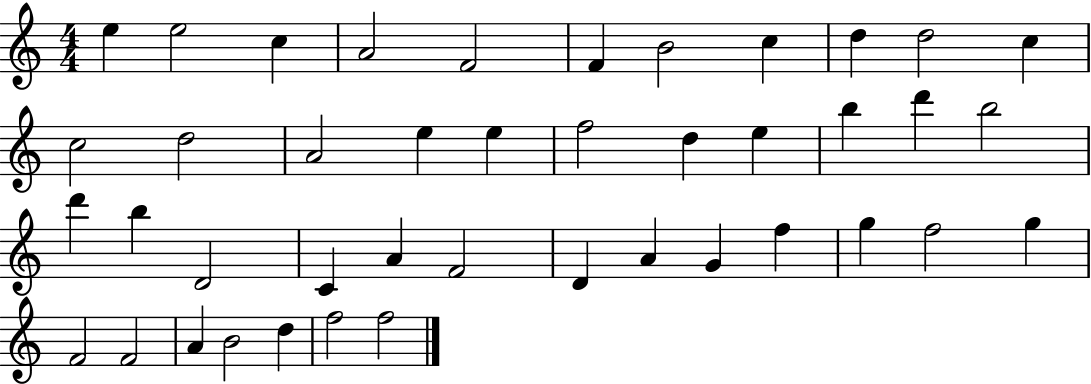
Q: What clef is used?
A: treble